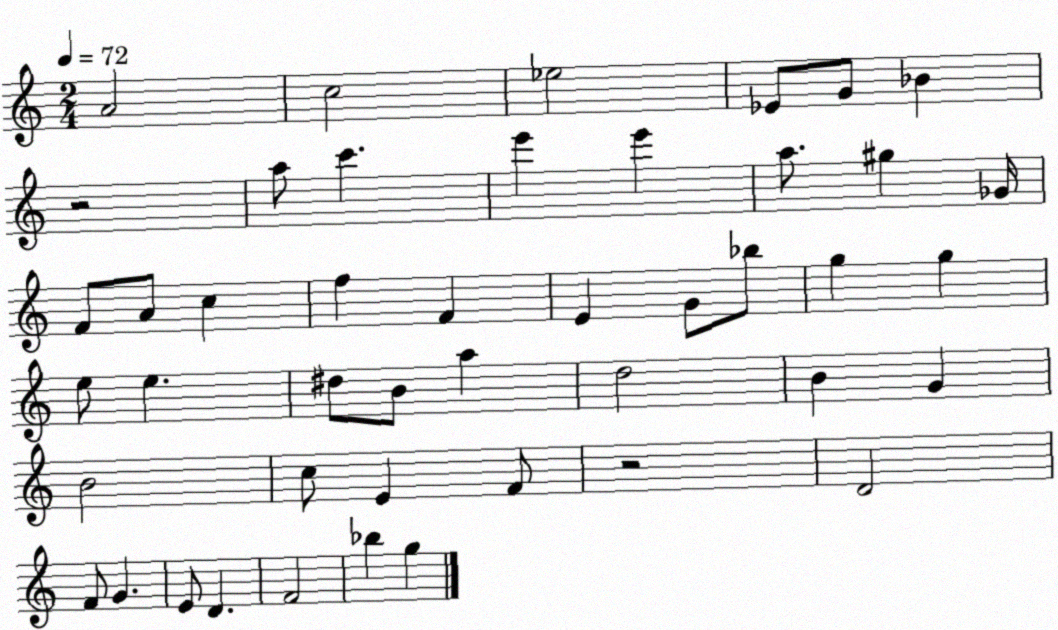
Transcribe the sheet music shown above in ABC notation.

X:1
T:
M:2/4
L:1/8
Q:1/4=72
K:C
A4 | c4 | _e4 | _E G _B2 |
z4 | a c'3 | e'2 e'2 | a3/2 ^g2 _G/2 |
F A c2 | f2 F2 | E2 G _b | g2 g2 |
e e3 | ^d B a2 | d4 | B2 G2 |
B4 | c E2 F | z4 | D4 |
F G3 | E D3 | F4 | _b2 g2 |]